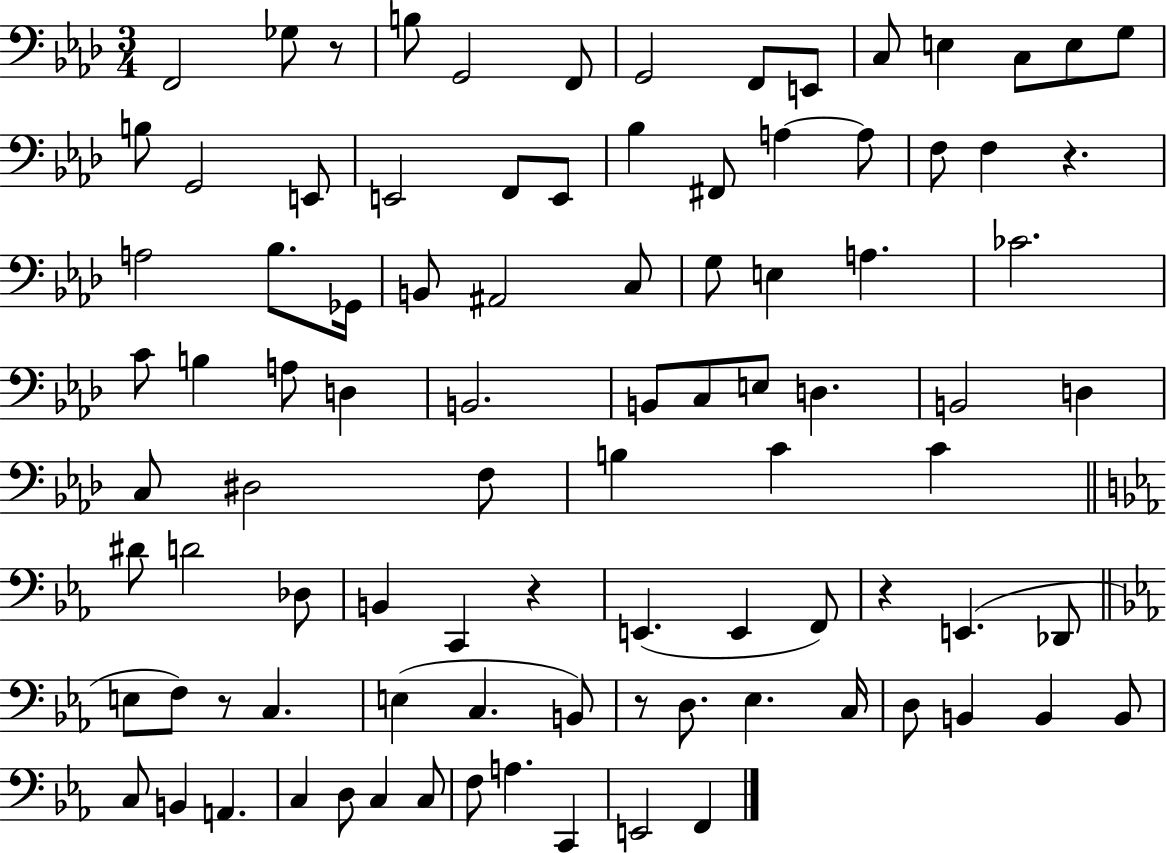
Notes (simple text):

F2/h Gb3/e R/e B3/e G2/h F2/e G2/h F2/e E2/e C3/e E3/q C3/e E3/e G3/e B3/e G2/h E2/e E2/h F2/e E2/e Bb3/q F#2/e A3/q A3/e F3/e F3/q R/q. A3/h Bb3/e. Gb2/s B2/e A#2/h C3/e G3/e E3/q A3/q. Cb4/h. C4/e B3/q A3/e D3/q B2/h. B2/e C3/e E3/e D3/q. B2/h D3/q C3/e D#3/h F3/e B3/q C4/q C4/q D#4/e D4/h Db3/e B2/q C2/q R/q E2/q. E2/q F2/e R/q E2/q. Db2/e E3/e F3/e R/e C3/q. E3/q C3/q. B2/e R/e D3/e. Eb3/q. C3/s D3/e B2/q B2/q B2/e C3/e B2/q A2/q. C3/q D3/e C3/q C3/e F3/e A3/q. C2/q E2/h F2/q